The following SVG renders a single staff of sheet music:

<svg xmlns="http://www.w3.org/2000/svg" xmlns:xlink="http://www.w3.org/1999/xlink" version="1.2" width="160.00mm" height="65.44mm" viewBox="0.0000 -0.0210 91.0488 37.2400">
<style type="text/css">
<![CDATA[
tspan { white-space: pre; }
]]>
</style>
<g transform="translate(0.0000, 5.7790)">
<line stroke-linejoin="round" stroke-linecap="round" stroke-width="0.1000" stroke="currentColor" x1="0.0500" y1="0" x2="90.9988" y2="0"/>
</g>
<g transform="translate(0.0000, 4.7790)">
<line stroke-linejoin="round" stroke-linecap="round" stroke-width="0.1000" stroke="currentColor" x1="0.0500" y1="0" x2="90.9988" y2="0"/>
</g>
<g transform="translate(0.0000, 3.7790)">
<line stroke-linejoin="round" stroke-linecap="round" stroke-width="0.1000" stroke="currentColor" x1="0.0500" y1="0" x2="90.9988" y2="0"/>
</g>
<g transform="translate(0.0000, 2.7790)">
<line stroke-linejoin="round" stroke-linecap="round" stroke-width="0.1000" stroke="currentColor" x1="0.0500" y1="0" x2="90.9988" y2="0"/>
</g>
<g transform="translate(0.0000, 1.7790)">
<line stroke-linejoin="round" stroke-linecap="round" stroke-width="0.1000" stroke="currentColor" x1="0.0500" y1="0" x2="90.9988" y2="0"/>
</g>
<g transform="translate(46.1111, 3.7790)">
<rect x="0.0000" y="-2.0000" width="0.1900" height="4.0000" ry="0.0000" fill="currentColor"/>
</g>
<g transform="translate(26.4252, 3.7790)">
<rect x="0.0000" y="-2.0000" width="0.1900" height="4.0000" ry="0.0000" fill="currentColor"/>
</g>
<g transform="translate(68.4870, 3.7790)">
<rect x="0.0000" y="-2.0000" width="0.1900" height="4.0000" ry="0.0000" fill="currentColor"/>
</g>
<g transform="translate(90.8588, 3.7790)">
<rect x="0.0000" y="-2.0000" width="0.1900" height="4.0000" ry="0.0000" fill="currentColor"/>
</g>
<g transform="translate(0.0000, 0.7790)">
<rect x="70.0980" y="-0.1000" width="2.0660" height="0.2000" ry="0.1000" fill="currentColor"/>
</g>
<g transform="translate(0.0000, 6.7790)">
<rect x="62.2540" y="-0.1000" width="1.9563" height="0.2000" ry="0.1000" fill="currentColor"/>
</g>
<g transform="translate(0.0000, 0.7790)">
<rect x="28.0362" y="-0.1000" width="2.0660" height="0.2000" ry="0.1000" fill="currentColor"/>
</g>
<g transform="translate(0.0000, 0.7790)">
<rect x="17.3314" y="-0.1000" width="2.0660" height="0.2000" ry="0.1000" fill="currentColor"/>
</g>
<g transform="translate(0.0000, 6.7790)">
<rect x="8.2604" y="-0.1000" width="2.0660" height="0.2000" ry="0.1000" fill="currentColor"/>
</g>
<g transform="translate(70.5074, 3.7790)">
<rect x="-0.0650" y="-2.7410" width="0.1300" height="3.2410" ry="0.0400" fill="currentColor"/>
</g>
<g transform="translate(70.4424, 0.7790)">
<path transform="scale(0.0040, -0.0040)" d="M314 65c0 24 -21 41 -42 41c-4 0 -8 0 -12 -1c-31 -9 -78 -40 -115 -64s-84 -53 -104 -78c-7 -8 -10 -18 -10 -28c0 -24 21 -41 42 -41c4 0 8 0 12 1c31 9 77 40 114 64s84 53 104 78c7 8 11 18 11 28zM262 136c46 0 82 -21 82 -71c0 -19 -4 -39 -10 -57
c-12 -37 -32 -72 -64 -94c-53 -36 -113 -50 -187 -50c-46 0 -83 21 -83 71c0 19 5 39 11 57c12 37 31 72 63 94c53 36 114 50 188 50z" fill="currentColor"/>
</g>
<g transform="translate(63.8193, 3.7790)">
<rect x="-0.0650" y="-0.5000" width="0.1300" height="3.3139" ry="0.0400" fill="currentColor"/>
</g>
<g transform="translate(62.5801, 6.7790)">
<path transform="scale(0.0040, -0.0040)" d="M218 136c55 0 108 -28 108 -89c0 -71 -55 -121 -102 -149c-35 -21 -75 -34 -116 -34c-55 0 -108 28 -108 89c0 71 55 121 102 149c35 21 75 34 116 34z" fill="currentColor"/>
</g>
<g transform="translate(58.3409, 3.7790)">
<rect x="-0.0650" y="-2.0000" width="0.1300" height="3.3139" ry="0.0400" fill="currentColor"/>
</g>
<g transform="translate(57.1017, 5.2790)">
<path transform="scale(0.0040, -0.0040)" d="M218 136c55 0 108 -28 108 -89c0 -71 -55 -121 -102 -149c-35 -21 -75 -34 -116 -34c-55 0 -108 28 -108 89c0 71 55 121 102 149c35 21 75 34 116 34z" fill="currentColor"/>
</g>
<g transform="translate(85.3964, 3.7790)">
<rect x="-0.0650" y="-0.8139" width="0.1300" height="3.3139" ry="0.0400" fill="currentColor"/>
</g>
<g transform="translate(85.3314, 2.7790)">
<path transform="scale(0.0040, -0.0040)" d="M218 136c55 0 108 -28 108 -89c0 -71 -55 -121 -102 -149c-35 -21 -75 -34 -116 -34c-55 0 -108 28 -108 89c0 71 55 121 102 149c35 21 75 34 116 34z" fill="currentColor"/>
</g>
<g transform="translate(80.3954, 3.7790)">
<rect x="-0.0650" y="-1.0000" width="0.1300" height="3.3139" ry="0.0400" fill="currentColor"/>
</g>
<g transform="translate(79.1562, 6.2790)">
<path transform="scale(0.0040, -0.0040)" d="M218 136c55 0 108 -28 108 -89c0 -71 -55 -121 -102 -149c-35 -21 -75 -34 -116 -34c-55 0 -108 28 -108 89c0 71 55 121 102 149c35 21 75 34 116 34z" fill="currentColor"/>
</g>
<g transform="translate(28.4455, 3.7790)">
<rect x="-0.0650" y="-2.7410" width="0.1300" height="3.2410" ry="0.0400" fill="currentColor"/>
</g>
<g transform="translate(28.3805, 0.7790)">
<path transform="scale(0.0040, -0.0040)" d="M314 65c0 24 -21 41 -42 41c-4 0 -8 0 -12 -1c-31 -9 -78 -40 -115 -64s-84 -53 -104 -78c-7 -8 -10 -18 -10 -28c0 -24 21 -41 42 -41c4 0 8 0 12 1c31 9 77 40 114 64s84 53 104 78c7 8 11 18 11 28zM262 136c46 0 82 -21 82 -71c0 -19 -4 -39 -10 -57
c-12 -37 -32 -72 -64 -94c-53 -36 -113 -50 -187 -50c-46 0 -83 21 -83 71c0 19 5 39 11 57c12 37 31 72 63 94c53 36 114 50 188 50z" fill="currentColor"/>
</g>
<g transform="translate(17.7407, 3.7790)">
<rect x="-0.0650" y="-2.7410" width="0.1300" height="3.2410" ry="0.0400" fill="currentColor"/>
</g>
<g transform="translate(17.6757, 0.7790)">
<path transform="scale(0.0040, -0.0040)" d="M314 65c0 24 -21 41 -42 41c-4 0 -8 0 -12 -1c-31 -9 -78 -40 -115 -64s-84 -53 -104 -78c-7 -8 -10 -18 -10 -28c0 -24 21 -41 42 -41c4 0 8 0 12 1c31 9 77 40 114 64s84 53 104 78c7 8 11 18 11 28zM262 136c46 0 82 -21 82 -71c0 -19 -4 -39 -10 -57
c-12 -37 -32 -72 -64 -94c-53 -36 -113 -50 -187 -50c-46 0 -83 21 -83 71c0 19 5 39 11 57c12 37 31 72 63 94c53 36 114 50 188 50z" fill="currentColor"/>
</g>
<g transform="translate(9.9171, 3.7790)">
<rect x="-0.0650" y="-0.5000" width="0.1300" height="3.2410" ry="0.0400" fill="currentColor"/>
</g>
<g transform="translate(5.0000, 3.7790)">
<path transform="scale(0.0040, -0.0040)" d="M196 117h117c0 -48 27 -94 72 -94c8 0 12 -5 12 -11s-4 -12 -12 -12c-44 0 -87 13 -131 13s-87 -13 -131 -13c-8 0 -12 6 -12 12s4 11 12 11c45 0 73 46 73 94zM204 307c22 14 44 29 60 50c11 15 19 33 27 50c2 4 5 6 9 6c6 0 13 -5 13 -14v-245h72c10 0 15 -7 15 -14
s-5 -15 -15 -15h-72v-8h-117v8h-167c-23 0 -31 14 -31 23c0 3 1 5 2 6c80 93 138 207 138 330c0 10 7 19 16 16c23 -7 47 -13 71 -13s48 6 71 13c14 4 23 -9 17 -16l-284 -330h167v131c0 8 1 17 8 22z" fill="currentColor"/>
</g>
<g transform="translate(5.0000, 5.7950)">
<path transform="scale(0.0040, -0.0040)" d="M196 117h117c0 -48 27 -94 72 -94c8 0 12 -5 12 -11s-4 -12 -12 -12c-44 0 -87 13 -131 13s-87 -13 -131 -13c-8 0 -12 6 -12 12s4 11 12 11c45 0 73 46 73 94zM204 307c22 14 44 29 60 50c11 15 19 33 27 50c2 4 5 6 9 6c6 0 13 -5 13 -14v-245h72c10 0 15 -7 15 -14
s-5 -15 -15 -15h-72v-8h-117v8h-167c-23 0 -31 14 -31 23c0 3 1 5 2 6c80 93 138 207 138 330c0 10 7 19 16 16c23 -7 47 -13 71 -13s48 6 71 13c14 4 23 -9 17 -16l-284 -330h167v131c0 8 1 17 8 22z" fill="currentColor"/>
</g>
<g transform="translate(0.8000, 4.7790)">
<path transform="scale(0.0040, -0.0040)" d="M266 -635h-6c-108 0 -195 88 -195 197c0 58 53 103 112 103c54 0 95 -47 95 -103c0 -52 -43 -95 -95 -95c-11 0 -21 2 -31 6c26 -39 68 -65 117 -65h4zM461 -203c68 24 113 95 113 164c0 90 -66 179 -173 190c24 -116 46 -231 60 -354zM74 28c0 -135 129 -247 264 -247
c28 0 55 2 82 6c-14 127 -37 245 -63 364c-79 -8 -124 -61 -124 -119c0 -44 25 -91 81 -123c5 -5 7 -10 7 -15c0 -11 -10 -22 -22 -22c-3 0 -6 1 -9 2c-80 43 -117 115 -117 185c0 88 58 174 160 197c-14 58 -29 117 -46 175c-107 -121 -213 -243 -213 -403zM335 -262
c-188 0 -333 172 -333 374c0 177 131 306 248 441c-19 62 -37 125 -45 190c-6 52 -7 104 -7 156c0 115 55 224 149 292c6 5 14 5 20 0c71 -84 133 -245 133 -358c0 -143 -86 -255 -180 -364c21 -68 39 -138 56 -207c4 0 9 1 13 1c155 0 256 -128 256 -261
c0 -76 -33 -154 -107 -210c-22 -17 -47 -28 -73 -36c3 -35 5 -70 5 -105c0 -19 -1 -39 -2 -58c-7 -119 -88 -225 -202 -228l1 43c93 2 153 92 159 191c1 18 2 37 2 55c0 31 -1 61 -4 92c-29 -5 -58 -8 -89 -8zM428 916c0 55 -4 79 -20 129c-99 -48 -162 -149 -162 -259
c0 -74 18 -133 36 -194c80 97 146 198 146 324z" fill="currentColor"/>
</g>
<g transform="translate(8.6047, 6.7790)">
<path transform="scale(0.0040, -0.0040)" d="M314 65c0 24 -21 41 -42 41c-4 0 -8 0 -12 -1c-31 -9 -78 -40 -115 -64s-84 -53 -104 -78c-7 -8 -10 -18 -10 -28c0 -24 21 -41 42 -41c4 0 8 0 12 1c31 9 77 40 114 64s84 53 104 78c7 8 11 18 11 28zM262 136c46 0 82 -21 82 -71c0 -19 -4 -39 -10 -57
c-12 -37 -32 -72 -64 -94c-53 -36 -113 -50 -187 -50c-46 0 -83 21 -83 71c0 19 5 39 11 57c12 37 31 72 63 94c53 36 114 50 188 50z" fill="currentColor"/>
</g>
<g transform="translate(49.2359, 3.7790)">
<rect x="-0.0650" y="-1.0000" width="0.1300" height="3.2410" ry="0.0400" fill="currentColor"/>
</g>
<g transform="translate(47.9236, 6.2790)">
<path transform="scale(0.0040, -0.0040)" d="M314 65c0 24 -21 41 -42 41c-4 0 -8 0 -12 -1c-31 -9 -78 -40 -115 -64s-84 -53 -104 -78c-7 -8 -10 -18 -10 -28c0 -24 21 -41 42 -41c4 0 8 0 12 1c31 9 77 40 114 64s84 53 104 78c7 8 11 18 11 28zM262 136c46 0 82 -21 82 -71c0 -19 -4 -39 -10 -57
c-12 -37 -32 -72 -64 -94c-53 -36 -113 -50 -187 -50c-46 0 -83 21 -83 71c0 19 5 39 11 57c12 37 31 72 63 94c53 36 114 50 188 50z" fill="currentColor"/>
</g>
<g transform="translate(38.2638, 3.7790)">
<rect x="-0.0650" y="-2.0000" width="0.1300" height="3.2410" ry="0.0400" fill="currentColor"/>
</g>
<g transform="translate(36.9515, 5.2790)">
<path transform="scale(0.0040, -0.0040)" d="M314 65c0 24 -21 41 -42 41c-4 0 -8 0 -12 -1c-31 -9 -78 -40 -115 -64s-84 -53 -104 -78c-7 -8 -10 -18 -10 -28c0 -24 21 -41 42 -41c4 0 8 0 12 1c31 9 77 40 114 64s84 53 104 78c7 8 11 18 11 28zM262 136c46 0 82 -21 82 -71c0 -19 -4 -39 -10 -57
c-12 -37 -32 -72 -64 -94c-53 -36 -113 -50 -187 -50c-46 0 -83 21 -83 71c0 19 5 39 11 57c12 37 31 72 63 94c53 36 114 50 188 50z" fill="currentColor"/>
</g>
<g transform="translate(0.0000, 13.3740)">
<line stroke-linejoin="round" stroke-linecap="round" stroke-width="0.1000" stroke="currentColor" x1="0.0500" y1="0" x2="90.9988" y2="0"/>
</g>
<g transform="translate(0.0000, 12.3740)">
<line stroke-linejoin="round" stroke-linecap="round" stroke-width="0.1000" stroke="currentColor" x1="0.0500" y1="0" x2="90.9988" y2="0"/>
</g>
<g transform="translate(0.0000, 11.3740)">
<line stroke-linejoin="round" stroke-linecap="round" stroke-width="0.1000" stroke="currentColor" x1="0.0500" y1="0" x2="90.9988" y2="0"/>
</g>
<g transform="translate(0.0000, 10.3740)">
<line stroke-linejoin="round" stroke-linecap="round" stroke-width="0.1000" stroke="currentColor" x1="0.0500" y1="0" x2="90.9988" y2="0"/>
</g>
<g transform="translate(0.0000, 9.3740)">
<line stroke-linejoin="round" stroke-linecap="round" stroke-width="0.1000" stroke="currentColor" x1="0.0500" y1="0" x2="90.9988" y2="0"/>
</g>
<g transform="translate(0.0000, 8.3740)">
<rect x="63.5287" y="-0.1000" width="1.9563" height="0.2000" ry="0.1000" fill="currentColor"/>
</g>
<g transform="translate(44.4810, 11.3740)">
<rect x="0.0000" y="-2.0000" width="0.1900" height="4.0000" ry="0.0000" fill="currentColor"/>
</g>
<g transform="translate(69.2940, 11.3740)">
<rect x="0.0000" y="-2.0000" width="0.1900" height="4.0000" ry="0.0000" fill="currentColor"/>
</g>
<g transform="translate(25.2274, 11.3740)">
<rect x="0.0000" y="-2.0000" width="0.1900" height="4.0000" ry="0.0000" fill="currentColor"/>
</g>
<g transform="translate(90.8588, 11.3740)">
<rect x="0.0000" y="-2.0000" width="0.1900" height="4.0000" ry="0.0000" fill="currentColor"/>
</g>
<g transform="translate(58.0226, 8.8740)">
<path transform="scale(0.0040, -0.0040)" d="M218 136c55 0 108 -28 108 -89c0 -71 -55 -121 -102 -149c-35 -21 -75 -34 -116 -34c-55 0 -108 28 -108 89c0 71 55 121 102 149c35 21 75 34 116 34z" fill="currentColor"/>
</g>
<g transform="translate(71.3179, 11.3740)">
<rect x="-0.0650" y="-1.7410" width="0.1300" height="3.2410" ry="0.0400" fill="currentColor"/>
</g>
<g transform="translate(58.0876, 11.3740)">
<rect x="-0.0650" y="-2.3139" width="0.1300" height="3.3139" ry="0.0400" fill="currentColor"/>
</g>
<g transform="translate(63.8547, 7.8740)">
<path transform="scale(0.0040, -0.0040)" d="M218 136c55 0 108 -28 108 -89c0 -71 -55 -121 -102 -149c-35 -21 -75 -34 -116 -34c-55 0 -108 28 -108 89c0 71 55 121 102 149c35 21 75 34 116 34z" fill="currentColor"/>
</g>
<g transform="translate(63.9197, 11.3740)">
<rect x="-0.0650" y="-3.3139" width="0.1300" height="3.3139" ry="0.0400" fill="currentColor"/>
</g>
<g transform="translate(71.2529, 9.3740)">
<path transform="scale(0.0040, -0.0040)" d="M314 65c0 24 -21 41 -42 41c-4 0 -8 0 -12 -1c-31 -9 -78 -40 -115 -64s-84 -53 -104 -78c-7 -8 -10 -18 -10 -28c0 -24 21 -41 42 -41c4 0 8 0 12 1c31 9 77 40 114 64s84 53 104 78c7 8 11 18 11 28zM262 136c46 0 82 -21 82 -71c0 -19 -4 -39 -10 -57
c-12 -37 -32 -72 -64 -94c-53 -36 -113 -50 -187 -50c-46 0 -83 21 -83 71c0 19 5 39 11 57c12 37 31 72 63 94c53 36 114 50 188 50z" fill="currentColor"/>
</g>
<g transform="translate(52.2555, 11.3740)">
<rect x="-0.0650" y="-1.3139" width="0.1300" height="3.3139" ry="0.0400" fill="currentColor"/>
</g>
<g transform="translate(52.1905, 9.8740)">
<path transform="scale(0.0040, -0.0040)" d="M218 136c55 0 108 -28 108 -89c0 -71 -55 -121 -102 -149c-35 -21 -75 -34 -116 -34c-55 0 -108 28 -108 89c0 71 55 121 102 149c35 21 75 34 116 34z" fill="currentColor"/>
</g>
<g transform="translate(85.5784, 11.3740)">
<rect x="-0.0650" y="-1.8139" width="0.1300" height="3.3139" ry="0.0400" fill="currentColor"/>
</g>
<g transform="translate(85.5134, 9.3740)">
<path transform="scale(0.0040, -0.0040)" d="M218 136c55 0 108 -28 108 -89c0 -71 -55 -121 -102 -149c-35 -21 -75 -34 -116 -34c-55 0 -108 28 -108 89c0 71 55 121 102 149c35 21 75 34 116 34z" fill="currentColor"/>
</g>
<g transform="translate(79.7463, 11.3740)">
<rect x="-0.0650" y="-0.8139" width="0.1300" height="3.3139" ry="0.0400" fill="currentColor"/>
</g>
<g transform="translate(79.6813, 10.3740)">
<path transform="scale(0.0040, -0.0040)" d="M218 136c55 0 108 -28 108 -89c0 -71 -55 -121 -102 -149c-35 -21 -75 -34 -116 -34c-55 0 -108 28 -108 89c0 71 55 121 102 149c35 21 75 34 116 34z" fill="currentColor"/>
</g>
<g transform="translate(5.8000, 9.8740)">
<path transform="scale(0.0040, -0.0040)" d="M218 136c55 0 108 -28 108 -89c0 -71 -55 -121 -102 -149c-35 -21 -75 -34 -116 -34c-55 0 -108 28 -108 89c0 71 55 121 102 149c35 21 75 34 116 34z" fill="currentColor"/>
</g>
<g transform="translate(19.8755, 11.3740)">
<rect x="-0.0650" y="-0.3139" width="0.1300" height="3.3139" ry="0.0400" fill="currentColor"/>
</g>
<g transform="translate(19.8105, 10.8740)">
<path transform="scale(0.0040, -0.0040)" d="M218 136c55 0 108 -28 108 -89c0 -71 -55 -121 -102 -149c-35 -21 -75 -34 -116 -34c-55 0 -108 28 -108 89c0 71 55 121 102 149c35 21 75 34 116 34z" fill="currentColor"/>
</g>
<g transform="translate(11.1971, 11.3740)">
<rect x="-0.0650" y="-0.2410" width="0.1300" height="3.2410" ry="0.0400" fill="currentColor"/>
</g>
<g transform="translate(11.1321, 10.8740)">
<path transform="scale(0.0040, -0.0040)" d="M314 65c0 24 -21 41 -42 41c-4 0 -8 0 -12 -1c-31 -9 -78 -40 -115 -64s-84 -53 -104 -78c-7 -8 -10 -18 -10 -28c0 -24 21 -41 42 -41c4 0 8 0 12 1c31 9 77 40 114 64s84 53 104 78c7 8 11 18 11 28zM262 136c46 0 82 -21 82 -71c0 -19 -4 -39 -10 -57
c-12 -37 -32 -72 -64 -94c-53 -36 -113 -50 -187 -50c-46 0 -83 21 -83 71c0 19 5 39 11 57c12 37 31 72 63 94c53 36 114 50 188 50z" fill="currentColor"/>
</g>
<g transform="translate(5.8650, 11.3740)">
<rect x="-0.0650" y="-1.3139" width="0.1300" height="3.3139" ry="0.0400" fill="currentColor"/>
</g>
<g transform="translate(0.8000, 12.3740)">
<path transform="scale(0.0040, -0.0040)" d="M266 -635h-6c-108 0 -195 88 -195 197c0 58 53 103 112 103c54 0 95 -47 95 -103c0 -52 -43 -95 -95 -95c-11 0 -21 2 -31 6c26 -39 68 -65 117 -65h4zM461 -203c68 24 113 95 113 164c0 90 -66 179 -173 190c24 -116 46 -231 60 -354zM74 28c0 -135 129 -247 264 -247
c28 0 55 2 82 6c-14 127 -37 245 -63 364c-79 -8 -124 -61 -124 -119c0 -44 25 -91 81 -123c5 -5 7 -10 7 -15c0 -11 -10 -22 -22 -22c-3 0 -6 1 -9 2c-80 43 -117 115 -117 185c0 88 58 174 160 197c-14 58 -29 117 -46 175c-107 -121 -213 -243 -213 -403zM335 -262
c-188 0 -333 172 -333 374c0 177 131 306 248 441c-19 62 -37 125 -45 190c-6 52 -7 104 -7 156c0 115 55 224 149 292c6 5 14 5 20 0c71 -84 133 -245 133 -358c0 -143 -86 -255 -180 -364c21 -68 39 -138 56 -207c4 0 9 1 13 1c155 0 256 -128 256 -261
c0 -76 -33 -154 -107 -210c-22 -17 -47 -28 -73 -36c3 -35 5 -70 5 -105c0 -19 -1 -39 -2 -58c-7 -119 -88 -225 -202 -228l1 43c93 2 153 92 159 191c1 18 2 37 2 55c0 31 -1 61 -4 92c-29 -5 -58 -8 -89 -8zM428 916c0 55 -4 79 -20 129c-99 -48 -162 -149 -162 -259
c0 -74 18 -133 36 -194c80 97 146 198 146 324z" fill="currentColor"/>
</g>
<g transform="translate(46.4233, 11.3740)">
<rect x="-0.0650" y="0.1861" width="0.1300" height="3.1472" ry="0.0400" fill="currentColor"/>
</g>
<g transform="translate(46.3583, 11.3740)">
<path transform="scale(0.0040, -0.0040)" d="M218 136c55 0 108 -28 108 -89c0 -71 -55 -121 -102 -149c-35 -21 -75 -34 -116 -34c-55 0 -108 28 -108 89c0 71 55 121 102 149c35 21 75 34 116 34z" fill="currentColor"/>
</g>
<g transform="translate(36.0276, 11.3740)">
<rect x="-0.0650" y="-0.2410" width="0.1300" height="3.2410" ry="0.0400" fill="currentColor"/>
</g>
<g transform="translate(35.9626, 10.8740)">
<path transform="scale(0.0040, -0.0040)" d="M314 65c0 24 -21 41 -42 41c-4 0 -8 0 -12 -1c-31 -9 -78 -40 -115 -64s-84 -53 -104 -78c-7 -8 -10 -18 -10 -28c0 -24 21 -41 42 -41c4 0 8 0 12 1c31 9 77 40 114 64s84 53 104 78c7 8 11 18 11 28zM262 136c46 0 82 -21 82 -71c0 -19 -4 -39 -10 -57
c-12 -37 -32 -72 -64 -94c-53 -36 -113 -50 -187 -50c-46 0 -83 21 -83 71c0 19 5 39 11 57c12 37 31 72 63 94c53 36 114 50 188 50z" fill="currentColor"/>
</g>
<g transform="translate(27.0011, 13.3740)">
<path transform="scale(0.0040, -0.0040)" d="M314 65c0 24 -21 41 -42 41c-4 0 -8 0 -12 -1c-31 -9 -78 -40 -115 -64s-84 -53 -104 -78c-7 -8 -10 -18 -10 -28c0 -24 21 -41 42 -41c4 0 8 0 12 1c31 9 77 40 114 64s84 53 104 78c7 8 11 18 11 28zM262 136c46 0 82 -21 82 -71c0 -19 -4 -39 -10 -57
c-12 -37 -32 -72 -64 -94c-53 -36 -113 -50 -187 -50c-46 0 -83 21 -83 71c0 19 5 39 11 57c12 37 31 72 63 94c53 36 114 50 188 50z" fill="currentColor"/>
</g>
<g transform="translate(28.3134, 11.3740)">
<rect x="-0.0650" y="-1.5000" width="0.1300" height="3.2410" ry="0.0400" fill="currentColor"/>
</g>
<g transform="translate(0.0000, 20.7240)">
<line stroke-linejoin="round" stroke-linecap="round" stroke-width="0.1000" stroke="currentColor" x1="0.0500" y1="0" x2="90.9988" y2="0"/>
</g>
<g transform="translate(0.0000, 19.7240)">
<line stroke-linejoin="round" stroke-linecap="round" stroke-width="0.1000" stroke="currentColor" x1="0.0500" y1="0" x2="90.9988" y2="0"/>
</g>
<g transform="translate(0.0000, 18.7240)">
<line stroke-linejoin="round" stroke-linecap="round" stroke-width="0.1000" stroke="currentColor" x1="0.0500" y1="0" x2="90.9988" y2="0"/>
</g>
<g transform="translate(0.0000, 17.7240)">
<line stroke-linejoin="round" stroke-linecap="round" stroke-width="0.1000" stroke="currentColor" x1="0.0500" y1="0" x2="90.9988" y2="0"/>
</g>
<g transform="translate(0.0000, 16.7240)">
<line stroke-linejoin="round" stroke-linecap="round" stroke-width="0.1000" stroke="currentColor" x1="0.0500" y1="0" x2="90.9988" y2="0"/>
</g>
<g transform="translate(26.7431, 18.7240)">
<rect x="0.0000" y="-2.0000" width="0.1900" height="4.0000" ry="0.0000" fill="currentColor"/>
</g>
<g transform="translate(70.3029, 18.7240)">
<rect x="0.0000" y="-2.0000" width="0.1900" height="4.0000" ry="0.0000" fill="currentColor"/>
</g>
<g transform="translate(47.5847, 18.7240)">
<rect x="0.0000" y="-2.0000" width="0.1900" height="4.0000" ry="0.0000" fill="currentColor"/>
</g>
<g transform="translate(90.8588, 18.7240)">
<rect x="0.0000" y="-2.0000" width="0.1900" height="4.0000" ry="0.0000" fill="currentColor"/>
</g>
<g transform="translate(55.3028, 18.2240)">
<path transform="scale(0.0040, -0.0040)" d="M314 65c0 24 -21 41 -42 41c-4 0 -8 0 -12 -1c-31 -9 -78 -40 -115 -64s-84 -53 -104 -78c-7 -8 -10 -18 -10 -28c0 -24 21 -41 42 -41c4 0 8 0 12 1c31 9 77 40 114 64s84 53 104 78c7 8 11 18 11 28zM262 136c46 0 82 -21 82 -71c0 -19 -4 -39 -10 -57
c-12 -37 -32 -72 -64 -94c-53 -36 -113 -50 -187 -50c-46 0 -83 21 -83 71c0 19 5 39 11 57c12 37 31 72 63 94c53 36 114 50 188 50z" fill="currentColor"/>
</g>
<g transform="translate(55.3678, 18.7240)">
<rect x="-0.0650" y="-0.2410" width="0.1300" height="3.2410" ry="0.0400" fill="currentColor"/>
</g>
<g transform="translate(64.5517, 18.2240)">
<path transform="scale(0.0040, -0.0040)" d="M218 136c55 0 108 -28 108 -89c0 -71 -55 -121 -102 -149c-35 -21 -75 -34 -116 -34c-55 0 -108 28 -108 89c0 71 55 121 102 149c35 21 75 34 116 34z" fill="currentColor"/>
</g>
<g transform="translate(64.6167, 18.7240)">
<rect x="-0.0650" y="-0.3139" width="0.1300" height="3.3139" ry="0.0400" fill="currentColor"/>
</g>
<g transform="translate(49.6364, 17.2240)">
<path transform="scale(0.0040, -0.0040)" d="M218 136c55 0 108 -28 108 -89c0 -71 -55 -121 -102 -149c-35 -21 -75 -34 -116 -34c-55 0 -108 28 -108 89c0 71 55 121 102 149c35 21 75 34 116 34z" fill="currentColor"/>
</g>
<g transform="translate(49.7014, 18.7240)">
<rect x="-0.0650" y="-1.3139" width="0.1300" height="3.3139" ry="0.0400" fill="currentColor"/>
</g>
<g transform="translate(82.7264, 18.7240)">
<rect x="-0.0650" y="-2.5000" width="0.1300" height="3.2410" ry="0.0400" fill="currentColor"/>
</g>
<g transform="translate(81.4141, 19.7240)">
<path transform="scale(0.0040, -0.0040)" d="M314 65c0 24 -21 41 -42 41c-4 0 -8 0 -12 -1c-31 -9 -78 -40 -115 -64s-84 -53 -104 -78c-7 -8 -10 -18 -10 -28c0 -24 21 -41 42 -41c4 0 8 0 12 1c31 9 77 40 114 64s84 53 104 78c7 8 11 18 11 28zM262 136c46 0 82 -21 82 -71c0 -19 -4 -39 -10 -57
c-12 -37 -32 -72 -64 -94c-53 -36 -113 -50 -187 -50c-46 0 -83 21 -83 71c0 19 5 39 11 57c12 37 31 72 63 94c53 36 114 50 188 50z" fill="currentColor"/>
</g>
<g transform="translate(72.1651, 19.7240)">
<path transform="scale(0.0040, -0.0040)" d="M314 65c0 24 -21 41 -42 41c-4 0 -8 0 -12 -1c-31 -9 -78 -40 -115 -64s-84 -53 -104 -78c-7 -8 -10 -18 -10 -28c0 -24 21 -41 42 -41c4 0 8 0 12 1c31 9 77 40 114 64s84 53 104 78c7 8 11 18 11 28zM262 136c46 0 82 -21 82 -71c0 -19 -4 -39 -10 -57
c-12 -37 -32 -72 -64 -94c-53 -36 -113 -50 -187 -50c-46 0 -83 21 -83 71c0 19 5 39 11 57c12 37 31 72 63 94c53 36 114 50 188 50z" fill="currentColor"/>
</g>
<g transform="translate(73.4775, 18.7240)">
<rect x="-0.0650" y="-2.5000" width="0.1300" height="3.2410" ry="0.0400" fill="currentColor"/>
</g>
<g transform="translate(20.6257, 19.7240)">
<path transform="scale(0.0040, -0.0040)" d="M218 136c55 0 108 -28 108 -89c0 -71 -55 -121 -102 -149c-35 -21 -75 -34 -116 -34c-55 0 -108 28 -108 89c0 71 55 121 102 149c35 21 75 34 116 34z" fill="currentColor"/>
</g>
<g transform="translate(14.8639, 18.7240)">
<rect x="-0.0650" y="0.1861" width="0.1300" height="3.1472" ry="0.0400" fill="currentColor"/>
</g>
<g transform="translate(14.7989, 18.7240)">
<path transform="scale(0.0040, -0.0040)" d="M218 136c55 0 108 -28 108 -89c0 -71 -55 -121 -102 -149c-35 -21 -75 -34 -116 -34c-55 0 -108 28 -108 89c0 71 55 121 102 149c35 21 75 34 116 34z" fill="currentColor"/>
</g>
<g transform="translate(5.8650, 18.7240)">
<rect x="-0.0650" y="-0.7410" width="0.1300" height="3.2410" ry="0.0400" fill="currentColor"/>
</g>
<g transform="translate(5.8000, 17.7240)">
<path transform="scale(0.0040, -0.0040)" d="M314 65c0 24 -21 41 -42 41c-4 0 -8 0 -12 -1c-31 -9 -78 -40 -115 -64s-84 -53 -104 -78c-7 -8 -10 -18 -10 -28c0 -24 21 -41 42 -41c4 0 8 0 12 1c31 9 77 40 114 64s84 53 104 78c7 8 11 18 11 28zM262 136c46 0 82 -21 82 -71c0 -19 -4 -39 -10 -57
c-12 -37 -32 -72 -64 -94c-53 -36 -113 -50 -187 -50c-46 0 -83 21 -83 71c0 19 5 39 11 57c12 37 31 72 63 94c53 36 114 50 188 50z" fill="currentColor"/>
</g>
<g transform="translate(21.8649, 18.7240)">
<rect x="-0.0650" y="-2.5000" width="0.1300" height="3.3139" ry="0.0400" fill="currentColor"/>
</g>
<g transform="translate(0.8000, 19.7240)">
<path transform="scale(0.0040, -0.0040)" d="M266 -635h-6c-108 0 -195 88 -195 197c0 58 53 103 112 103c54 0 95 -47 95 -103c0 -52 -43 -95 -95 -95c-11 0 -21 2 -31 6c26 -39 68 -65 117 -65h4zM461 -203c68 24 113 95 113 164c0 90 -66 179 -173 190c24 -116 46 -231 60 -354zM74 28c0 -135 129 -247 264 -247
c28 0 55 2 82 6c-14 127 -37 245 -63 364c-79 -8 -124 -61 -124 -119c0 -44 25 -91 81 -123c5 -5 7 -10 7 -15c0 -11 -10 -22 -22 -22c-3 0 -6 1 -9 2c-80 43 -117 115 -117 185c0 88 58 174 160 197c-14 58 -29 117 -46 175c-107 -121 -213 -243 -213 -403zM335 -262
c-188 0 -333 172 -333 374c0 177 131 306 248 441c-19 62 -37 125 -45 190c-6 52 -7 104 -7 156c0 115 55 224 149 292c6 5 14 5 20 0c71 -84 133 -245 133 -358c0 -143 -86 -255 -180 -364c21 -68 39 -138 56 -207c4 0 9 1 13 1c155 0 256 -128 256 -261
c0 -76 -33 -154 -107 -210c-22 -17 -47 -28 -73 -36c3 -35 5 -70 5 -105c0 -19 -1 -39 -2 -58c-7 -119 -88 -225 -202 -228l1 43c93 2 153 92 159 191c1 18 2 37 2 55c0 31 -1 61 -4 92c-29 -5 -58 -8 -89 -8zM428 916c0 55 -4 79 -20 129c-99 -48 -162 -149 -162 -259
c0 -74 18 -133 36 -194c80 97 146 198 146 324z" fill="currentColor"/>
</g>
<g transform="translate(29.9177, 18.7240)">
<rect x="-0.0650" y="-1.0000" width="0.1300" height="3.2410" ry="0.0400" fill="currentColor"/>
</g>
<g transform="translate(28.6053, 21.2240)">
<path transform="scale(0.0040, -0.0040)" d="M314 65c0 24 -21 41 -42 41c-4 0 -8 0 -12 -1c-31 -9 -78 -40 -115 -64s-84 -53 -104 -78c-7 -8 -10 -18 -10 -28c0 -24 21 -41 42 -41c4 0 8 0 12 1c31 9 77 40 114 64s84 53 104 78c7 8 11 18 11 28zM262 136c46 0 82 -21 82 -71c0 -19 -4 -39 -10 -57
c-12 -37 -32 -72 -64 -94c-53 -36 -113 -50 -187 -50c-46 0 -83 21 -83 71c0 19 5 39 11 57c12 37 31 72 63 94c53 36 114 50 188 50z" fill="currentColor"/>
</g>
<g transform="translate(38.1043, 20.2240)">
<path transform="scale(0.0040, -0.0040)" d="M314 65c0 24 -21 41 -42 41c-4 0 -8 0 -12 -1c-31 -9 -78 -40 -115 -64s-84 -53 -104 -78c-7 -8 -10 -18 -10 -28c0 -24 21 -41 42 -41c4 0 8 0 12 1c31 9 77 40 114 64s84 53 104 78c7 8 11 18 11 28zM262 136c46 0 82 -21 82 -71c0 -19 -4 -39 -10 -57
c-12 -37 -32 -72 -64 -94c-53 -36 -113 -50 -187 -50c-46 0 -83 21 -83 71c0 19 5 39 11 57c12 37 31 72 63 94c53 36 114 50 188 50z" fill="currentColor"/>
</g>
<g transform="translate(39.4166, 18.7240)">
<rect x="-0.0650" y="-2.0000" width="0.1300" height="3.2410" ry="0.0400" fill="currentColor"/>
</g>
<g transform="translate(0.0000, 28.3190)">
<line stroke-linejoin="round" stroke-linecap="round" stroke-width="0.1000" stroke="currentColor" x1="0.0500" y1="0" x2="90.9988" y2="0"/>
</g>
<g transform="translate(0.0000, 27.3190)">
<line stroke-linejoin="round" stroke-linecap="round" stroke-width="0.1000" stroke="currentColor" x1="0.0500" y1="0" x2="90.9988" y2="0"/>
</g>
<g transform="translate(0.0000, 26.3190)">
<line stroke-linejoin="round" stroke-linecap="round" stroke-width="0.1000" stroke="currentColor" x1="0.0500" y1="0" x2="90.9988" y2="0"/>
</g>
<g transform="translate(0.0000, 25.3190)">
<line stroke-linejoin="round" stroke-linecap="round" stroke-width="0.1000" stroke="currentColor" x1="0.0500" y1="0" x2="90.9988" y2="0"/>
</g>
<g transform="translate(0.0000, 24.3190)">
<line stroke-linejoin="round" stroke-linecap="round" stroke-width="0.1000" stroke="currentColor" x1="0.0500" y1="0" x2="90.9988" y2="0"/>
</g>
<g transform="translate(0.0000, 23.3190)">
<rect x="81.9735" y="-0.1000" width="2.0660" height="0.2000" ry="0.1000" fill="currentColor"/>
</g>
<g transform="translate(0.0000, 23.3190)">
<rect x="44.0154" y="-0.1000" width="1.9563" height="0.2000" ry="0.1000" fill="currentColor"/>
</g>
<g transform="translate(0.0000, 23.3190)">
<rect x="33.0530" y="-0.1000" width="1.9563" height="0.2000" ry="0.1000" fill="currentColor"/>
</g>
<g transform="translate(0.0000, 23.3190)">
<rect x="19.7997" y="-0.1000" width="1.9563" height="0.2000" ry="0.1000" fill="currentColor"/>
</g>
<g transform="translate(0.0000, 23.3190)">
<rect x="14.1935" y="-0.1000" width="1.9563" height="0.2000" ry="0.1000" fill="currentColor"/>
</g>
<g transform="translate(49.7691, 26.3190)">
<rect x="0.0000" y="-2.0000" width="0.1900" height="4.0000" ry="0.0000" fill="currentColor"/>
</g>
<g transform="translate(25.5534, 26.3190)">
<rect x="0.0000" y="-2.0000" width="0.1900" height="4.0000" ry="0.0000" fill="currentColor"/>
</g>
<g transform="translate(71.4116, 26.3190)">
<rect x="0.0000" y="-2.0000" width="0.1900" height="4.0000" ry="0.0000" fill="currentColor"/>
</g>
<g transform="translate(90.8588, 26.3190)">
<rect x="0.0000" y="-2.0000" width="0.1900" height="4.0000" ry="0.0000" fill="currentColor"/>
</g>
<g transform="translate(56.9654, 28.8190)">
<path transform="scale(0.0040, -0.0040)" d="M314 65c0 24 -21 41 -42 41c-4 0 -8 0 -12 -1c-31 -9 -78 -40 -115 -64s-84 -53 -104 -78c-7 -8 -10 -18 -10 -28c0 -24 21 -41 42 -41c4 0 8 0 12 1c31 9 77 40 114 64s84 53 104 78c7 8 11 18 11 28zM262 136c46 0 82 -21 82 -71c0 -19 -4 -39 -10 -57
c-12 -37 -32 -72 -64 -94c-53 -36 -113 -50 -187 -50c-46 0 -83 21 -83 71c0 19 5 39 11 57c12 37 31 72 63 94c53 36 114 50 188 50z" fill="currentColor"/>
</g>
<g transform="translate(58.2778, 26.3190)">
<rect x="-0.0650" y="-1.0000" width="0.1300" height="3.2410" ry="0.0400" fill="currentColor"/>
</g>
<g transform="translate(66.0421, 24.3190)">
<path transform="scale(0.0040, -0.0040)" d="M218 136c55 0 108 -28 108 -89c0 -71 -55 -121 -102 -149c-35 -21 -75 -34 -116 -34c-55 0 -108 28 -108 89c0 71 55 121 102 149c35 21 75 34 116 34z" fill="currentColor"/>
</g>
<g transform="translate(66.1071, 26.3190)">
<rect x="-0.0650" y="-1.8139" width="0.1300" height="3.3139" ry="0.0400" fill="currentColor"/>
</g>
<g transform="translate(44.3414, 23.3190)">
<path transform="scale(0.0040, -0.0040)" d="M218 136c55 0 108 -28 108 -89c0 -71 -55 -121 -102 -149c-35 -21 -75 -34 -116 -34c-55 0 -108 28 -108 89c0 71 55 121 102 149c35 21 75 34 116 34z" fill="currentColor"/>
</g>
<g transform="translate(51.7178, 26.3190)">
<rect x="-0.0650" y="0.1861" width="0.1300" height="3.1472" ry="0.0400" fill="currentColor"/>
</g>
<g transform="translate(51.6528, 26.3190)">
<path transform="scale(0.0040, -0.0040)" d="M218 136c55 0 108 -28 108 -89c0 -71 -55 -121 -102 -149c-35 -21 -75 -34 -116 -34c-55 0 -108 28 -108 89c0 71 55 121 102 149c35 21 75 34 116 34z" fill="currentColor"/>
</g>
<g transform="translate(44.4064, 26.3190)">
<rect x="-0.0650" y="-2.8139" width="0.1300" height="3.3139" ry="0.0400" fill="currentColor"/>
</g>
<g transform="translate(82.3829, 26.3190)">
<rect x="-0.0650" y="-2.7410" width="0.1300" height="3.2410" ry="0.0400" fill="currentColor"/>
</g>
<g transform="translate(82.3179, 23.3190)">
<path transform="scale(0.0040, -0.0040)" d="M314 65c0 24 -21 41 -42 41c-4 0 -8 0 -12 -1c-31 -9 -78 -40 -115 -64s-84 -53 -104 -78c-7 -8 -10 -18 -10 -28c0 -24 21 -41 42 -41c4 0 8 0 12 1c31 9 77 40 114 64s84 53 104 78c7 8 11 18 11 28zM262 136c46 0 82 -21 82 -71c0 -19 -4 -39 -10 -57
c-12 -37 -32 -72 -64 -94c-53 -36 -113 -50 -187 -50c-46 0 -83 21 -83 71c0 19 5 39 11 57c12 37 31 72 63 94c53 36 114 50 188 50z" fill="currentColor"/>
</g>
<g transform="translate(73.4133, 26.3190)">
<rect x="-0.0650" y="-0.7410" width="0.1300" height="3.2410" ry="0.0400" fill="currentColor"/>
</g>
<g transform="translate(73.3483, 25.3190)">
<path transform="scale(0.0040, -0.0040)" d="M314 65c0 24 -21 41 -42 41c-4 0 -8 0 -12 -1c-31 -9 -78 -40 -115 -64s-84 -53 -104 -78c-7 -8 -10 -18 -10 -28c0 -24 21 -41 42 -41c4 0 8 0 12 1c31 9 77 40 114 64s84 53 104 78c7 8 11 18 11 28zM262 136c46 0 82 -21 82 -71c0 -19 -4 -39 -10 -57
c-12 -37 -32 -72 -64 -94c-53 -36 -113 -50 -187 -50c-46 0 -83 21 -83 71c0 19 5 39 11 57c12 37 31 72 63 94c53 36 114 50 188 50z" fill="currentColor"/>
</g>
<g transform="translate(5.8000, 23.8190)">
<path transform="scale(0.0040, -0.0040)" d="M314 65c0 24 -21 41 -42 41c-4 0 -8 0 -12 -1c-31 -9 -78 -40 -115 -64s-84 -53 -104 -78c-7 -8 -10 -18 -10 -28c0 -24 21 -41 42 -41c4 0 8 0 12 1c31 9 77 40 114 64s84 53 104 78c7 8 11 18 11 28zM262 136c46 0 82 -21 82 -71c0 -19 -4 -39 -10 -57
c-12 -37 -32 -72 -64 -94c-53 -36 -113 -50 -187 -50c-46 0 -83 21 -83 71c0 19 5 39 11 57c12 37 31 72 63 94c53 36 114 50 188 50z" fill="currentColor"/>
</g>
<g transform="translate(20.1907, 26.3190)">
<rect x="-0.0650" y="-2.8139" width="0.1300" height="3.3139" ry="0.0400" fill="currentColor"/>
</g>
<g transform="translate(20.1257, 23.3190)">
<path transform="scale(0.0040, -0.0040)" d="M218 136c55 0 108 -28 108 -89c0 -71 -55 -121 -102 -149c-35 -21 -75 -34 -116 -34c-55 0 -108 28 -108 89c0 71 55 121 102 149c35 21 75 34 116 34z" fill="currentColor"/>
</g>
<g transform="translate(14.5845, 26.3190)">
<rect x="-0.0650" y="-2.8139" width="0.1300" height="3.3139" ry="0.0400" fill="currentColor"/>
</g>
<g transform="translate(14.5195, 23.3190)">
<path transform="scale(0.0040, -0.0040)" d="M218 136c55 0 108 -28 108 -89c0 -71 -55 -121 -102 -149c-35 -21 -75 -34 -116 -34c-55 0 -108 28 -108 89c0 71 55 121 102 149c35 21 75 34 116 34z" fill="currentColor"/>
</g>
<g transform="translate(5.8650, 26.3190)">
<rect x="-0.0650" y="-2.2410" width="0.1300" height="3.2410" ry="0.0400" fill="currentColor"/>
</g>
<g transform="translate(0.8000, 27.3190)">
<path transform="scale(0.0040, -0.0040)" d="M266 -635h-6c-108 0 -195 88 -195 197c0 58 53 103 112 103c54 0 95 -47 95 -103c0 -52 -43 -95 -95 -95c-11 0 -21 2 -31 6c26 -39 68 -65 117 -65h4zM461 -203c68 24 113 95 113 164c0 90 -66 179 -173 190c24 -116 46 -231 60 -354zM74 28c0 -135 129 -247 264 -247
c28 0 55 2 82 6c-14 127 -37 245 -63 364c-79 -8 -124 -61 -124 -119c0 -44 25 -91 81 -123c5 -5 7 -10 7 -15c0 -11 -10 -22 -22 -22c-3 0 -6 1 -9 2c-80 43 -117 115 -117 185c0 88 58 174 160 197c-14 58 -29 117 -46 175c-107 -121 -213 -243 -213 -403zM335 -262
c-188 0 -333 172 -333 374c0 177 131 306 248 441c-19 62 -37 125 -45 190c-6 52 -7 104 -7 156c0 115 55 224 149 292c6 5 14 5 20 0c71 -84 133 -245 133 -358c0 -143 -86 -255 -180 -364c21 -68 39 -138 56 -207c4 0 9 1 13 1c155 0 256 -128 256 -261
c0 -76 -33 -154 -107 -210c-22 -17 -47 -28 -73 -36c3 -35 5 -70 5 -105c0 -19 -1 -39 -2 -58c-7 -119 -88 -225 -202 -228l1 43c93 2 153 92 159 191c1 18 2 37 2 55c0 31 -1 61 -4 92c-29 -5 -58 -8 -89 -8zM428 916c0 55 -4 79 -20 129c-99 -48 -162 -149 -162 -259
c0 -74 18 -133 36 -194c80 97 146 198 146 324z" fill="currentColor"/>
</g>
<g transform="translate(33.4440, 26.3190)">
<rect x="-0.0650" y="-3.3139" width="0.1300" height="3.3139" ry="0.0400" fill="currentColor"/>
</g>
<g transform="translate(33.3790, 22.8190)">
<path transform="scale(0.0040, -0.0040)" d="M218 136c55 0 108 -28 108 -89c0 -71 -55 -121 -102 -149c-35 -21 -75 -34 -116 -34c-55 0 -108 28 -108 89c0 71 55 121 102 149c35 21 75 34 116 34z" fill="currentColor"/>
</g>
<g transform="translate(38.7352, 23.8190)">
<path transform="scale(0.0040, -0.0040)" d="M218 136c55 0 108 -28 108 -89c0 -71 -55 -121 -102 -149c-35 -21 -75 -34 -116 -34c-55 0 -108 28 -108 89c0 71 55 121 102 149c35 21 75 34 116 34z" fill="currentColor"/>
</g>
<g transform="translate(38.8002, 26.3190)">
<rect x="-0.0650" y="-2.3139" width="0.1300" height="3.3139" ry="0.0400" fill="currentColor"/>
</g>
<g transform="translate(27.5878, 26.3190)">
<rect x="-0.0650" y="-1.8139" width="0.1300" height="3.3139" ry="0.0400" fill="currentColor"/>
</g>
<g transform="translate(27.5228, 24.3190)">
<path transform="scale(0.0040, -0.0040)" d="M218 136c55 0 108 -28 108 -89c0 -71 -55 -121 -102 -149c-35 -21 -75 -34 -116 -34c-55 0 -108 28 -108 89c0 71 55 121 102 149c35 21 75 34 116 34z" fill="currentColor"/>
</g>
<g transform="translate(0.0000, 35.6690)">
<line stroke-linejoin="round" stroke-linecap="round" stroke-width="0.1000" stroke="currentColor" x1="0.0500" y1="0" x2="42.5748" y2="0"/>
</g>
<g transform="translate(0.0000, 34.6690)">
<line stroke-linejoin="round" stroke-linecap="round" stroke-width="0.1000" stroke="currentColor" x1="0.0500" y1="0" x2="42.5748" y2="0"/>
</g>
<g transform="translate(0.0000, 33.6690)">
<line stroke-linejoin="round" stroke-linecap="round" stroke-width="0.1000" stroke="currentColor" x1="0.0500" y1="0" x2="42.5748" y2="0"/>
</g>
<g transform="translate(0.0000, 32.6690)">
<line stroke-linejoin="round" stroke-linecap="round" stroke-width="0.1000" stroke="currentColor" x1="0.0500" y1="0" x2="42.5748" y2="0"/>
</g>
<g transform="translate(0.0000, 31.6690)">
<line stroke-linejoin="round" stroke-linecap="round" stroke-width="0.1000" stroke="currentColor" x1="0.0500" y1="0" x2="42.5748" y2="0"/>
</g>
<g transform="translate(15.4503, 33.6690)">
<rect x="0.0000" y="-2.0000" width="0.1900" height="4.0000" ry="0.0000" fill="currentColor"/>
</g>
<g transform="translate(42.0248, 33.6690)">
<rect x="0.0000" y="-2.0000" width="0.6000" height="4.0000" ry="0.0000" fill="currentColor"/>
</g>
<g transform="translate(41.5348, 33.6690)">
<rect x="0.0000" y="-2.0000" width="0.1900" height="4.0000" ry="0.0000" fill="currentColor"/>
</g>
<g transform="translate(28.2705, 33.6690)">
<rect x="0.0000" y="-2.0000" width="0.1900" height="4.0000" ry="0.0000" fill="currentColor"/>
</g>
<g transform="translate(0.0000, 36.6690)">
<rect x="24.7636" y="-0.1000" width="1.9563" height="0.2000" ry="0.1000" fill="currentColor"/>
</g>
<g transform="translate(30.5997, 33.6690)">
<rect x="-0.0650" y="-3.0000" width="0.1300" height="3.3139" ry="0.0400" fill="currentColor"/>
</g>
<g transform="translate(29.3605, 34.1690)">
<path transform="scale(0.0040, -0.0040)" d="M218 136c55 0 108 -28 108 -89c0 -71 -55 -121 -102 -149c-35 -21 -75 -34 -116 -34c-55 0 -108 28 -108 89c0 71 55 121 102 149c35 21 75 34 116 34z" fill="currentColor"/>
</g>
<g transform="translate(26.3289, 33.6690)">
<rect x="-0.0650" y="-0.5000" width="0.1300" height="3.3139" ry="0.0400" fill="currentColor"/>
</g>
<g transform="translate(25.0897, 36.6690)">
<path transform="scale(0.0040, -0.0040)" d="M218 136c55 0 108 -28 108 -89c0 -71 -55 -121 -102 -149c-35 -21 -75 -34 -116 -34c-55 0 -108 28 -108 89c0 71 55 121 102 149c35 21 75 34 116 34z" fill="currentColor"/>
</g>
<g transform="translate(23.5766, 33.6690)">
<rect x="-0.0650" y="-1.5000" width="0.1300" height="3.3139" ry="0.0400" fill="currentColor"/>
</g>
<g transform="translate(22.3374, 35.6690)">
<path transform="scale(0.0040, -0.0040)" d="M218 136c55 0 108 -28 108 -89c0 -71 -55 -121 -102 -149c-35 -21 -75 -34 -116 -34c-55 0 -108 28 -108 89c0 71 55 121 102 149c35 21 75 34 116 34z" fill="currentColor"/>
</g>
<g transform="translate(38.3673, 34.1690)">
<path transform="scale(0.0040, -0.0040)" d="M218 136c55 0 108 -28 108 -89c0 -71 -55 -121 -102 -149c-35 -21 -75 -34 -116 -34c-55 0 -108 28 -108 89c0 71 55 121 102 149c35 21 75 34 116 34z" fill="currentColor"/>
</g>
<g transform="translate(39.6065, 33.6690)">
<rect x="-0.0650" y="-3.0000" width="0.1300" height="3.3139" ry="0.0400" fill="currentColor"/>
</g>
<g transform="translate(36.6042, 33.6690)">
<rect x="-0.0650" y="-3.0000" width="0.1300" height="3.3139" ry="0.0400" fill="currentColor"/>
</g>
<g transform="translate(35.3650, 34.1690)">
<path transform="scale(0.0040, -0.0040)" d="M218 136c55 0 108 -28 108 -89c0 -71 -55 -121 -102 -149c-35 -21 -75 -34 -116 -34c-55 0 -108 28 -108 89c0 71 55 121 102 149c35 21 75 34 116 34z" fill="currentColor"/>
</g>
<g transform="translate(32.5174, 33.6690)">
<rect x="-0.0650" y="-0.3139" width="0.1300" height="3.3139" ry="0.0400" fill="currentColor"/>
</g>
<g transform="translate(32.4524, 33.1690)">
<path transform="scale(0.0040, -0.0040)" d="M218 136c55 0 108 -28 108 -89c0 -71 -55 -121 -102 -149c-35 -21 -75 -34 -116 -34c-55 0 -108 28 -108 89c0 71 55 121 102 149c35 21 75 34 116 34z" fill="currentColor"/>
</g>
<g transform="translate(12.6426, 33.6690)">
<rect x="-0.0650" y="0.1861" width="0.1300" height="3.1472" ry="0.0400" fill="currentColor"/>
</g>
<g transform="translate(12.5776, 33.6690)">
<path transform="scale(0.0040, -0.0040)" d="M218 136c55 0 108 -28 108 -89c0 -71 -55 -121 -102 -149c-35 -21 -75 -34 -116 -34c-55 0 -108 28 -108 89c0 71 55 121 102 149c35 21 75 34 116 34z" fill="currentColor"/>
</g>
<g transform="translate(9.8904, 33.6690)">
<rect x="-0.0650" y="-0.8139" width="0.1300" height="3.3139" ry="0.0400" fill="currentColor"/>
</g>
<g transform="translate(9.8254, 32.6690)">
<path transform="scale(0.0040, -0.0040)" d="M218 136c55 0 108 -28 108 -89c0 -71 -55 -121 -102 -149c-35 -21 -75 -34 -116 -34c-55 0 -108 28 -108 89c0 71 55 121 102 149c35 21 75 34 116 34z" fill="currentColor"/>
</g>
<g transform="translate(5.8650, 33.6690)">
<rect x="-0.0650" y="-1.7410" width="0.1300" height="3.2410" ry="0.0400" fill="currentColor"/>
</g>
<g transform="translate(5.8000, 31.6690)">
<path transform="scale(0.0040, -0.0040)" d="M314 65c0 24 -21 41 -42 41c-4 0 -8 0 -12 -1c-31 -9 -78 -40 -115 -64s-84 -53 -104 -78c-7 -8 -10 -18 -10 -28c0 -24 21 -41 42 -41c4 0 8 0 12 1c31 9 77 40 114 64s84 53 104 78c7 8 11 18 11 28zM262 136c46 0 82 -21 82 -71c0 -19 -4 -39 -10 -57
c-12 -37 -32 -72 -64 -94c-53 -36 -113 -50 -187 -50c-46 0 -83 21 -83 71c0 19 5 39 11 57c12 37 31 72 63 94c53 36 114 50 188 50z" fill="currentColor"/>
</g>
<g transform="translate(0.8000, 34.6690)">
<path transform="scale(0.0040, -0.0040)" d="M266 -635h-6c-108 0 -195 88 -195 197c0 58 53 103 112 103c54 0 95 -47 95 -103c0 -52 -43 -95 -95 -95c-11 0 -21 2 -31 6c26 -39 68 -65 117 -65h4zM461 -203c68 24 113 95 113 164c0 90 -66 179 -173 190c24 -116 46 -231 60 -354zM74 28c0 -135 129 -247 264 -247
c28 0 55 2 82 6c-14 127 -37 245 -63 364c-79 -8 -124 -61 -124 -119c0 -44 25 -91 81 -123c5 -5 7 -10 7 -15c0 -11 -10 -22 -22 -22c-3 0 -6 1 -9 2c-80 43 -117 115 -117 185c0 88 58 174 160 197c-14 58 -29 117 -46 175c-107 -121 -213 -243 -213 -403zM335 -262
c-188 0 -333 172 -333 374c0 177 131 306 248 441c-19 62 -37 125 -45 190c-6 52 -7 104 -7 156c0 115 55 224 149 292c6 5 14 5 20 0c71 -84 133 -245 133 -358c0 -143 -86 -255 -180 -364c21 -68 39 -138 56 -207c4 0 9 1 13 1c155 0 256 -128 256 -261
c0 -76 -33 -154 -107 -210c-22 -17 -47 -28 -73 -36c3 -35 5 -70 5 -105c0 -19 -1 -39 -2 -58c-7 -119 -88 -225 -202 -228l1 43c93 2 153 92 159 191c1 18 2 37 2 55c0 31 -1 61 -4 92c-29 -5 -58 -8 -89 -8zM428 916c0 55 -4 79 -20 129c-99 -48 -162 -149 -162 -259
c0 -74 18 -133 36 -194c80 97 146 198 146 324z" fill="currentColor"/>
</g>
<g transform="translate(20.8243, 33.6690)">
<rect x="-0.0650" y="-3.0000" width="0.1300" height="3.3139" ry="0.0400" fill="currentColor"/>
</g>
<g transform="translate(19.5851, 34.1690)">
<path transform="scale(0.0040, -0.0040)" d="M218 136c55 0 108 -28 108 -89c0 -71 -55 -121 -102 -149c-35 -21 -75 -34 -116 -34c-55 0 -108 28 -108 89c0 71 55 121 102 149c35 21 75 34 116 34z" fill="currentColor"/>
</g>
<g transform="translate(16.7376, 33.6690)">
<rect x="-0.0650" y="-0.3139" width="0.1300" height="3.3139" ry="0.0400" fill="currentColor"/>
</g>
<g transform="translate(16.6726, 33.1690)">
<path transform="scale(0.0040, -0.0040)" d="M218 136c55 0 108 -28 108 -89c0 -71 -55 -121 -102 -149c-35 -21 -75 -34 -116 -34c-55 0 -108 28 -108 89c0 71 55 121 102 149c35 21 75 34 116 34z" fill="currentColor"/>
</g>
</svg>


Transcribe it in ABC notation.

X:1
T:
M:4/4
L:1/8
K:C
C4 a4 | a4 F4 | D4 F2 C2 | a4 D2 d2 |
e2 c4 c2 | E4 c4 | B2 e2 g2 b2 | f4 d2 f2 |
d4 B2 G2 | D4 F4 | e2 c4 c2 | G4 G4 |
g4 a2 a2 | f2 b2 g2 a2 | B2 D4 f2 | d4 a4 |
f4 d2 B2 | c2 A2 E2 C2 | A2 c2 A2 A2 |]